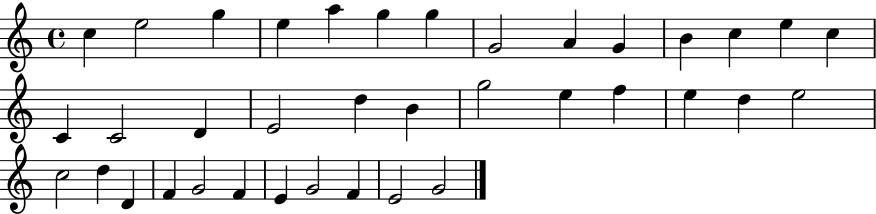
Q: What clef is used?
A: treble